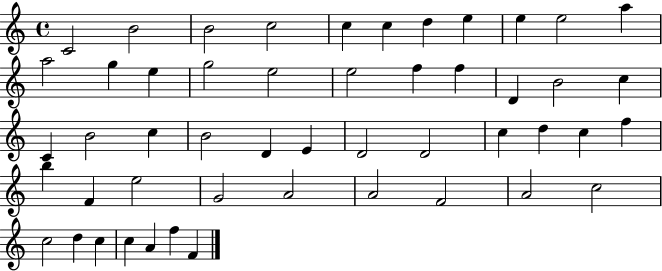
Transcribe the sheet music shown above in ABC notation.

X:1
T:
M:C
L:1/8
K:C
C4 B4 | B4 c4 | c2 c2 d2 e2 | e2 e4 a2 |
a4 g2 e2 | g4 e4 | e4 f2 f2 | D2 B4 c2 |
C2 B4 c2 | B4 D2 E2 | D4 D4 | c2 d2 c2 f2 |
b2 F2 e4 | G4 A4 | A4 F4 | A4 c4 |
c4 d2 c2 | c2 A2 f2 F2 |]